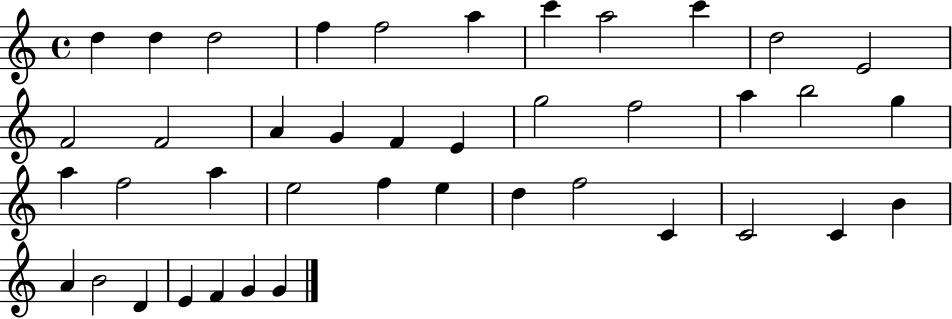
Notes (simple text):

D5/q D5/q D5/h F5/q F5/h A5/q C6/q A5/h C6/q D5/h E4/h F4/h F4/h A4/q G4/q F4/q E4/q G5/h F5/h A5/q B5/h G5/q A5/q F5/h A5/q E5/h F5/q E5/q D5/q F5/h C4/q C4/h C4/q B4/q A4/q B4/h D4/q E4/q F4/q G4/q G4/q